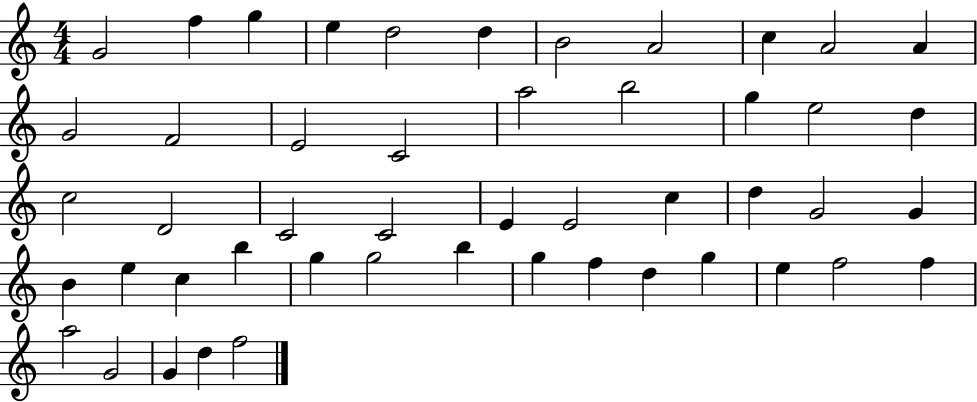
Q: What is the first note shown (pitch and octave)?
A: G4